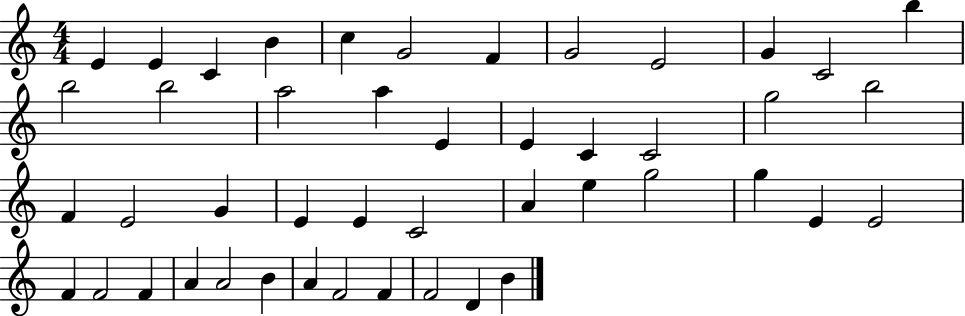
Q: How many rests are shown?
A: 0